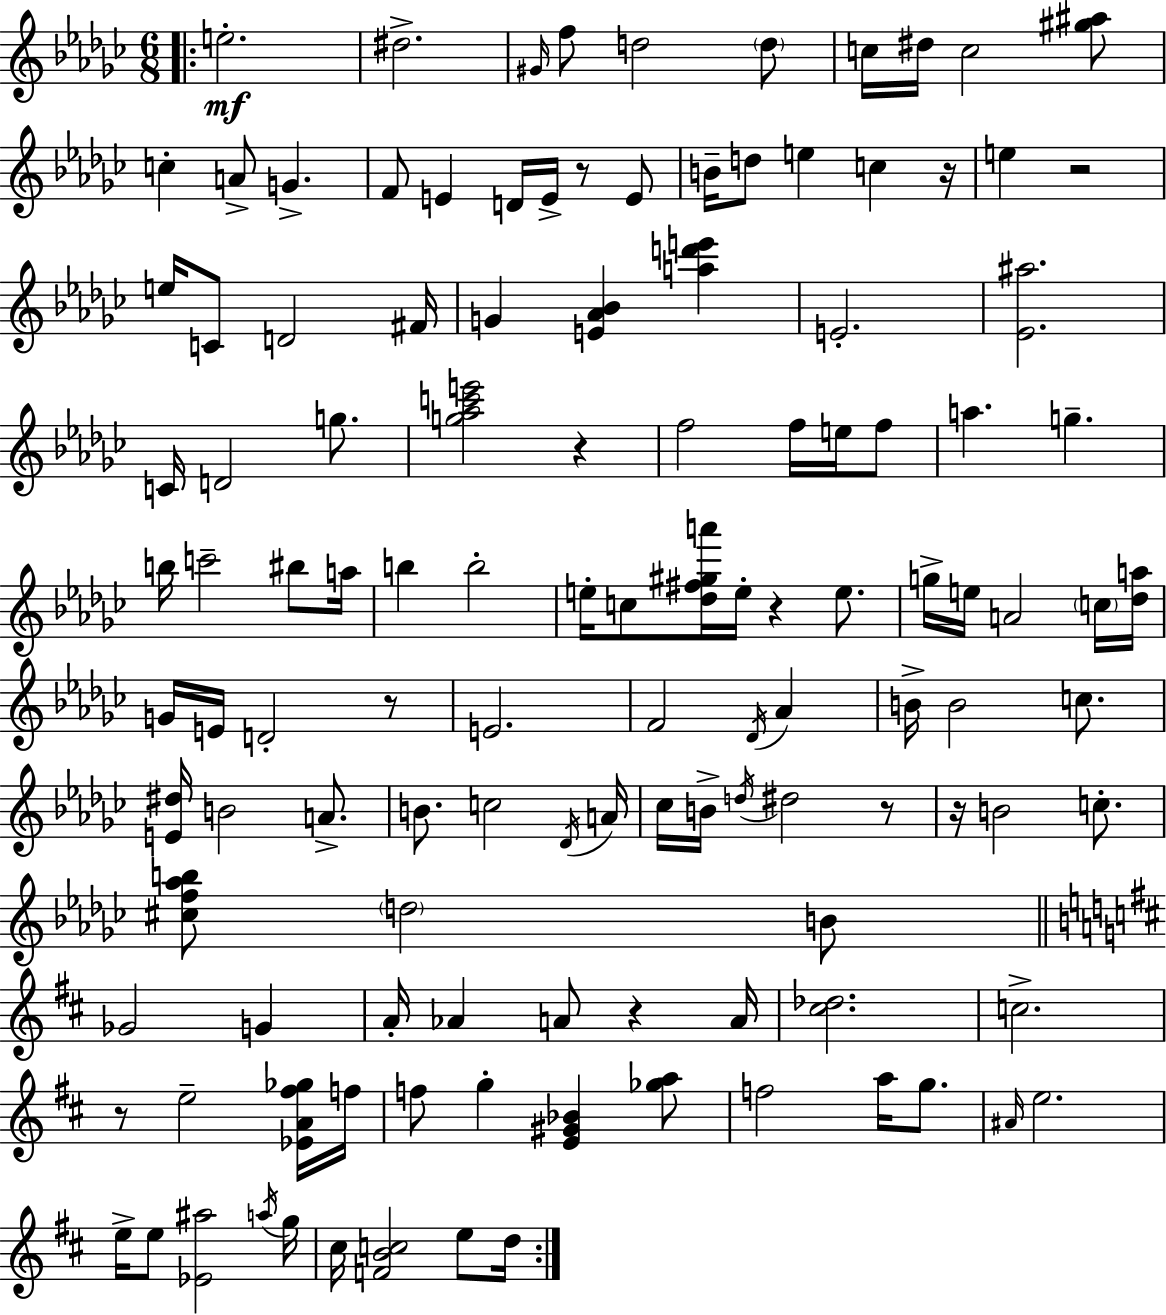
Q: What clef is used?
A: treble